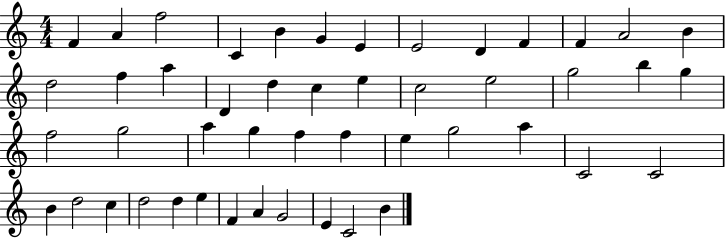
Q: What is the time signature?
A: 4/4